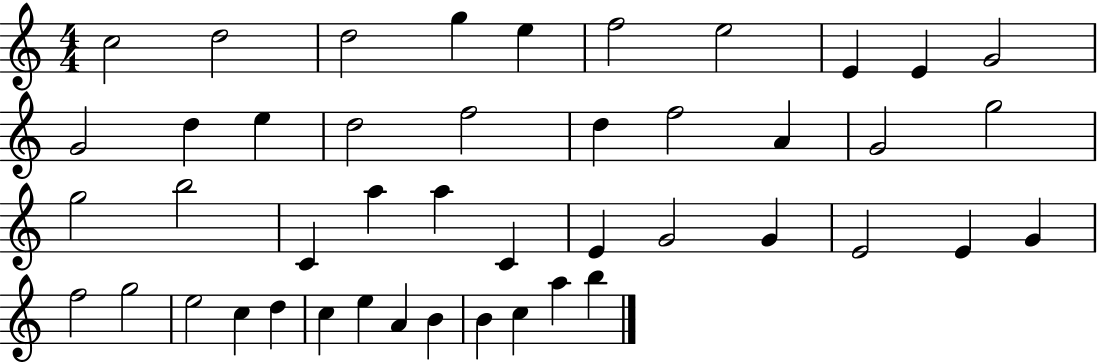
{
  \clef treble
  \numericTimeSignature
  \time 4/4
  \key c \major
  c''2 d''2 | d''2 g''4 e''4 | f''2 e''2 | e'4 e'4 g'2 | \break g'2 d''4 e''4 | d''2 f''2 | d''4 f''2 a'4 | g'2 g''2 | \break g''2 b''2 | c'4 a''4 a''4 c'4 | e'4 g'2 g'4 | e'2 e'4 g'4 | \break f''2 g''2 | e''2 c''4 d''4 | c''4 e''4 a'4 b'4 | b'4 c''4 a''4 b''4 | \break \bar "|."
}